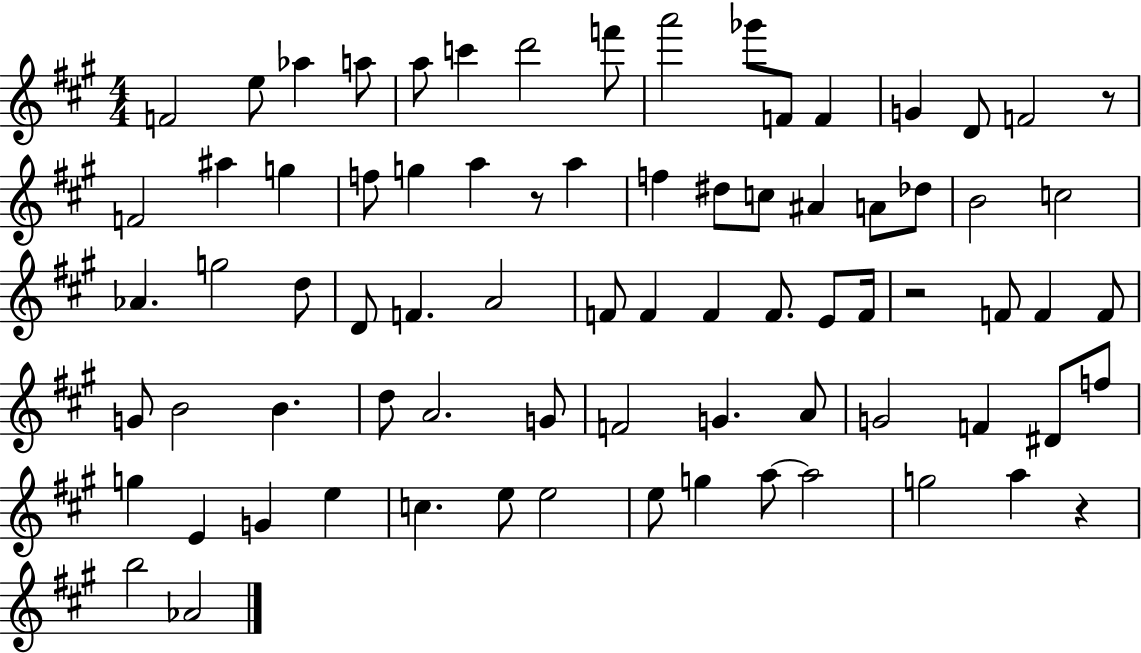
X:1
T:
M:4/4
L:1/8
K:A
=F4 e _a2 =a | a =c'2 d'4 =f' | a'4 _g' =F =F2 | =G2 D =F4 z |
=F4 ^a2 =g2 | =f =g2 a2 z a2 | =f2 ^d =c ^A2 =A _d | B4 =c4 |
_A3 =g4 d | D =F3 A4 | =F =F2 =F2 =F3/2 E =F/2 | z4 =F =F2 =F |
=G B4 B3 | d A6 =G | =F4 =G3 A | =G4 =F2 ^D =f |
=g2 E2 =G2 e2 | =c3 e e4 | e =g2 a- a4 | =g4 a2 z2 |
b4 _A4 |]